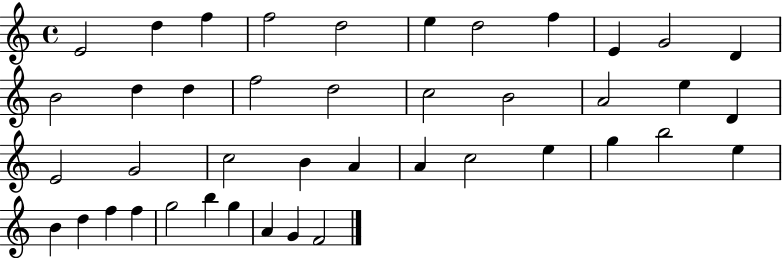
{
  \clef treble
  \time 4/4
  \defaultTimeSignature
  \key c \major
  e'2 d''4 f''4 | f''2 d''2 | e''4 d''2 f''4 | e'4 g'2 d'4 | \break b'2 d''4 d''4 | f''2 d''2 | c''2 b'2 | a'2 e''4 d'4 | \break e'2 g'2 | c''2 b'4 a'4 | a'4 c''2 e''4 | g''4 b''2 e''4 | \break b'4 d''4 f''4 f''4 | g''2 b''4 g''4 | a'4 g'4 f'2 | \bar "|."
}